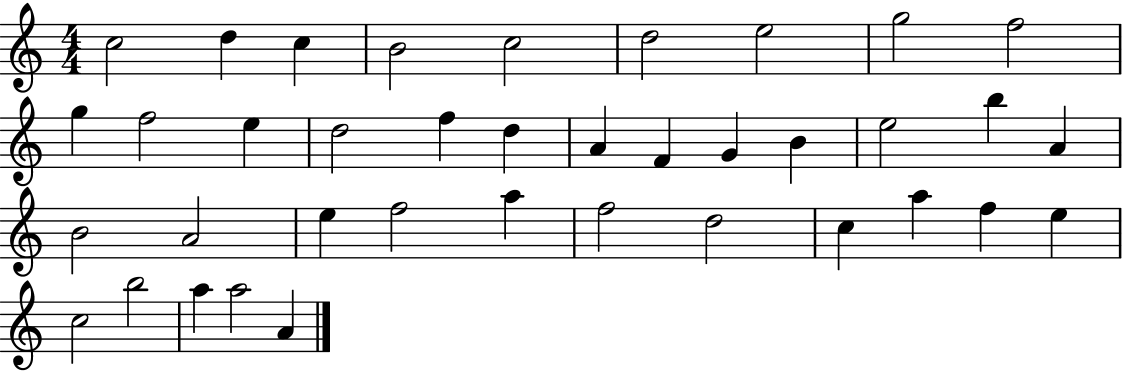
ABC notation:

X:1
T:
M:4/4
L:1/8
K:C
c4 d2 c2 | B4 c4 | d4 e4 | g4 f4 |
g2 f4 e2 | d4 f2 d2 | A2 F2 G2 B2 | e4 b2 A2 |
B4 A4 | e2 f4 a2 | f4 d4 | c2 a2 f2 e2 |
c4 b4 | a2 a4 A2 |]